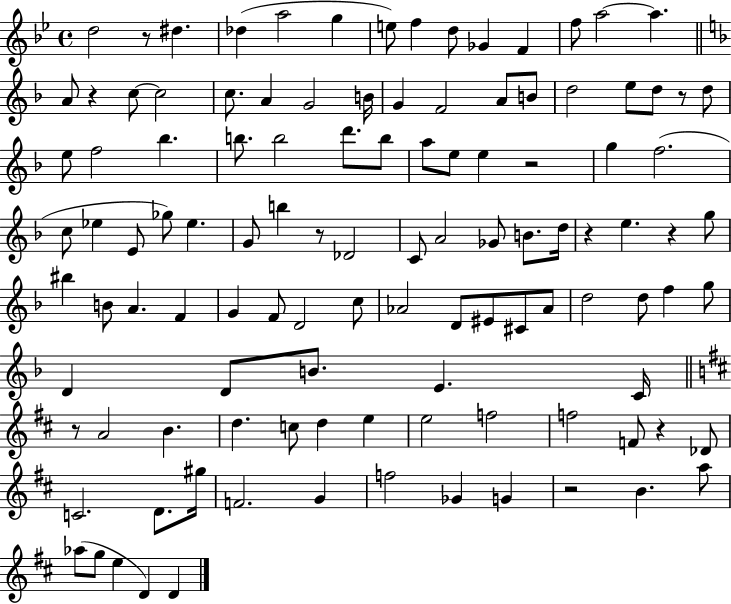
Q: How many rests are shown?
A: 10